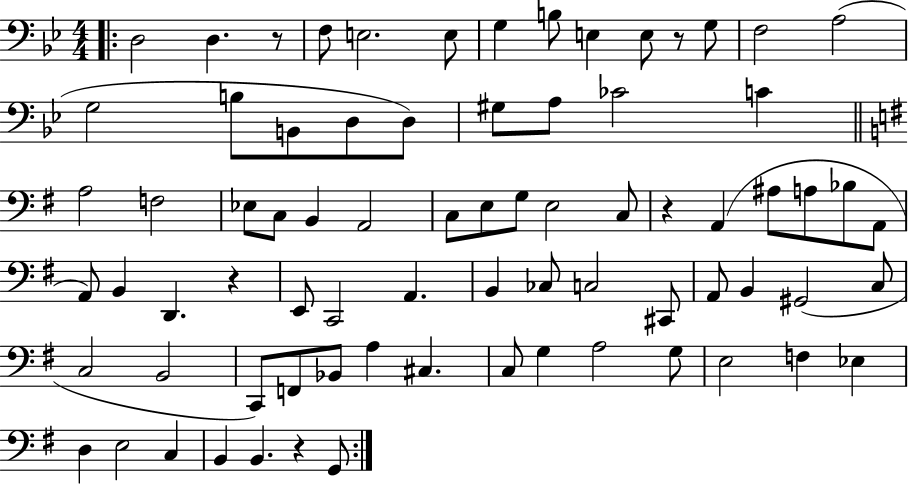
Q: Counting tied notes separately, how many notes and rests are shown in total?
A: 76